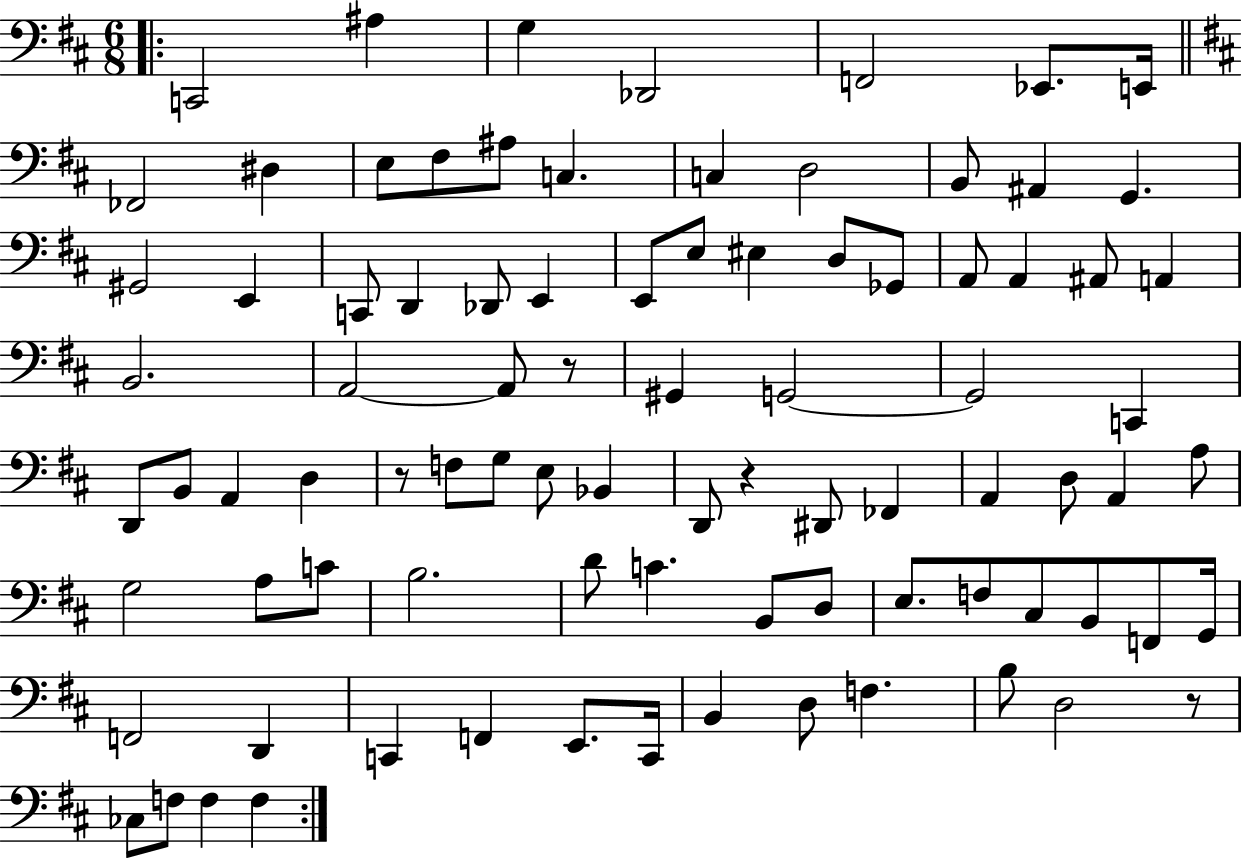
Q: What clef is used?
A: bass